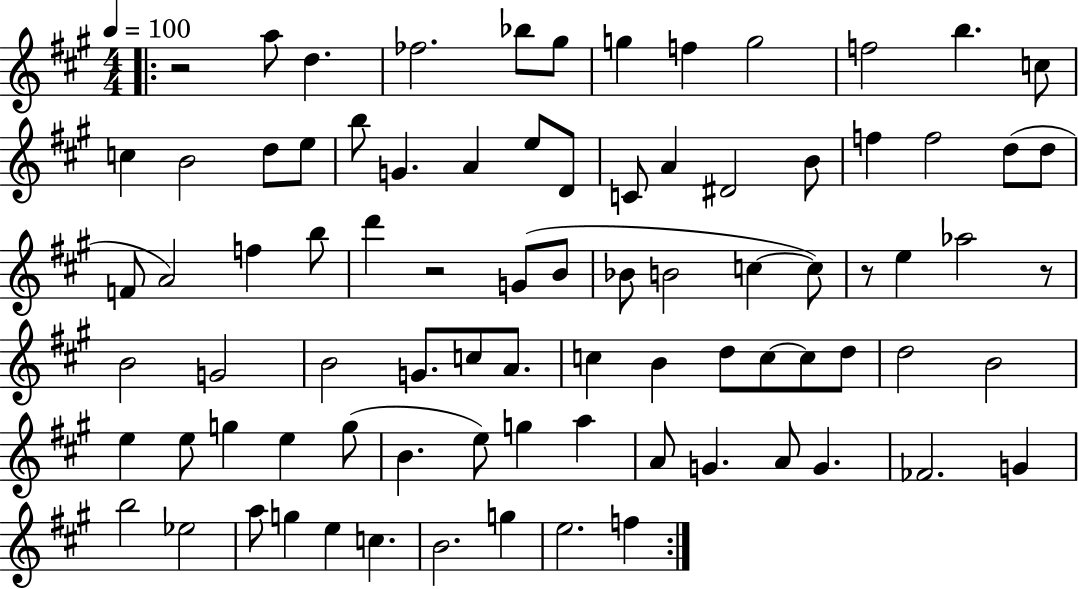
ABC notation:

X:1
T:
M:4/4
L:1/8
Q:1/4=100
K:A
|: z4 a d3 | _f6 _b g | =g2 =f2 =g4 | =f4 b3 =c |
=c2 B4 d e | b =G3 A2 e D | =C A2 ^D4 B | =f2 =f4 (d d |
=F A4) =f2 b | d'2 z4 (=G B | _B =B4 =c2- =c) | z e2 _a4 z |
B4 =G4 | B4 =G3/2 =c A3/2 | =c2 B2 d =c- =c d | d4 B4 |
e2 e =g2 e2 (=g | B3 e) =g2 a2 | A =G3 A =G3 | _F6 =G2 |
b4 _e4 | a =g2 e2 =c3 | B6 =g2 | e6 =f2 :|